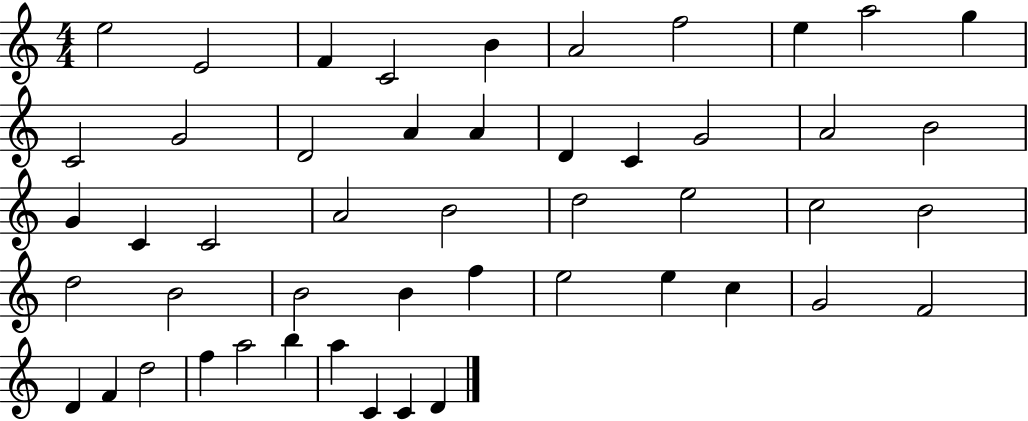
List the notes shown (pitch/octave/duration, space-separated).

E5/h E4/h F4/q C4/h B4/q A4/h F5/h E5/q A5/h G5/q C4/h G4/h D4/h A4/q A4/q D4/q C4/q G4/h A4/h B4/h G4/q C4/q C4/h A4/h B4/h D5/h E5/h C5/h B4/h D5/h B4/h B4/h B4/q F5/q E5/h E5/q C5/q G4/h F4/h D4/q F4/q D5/h F5/q A5/h B5/q A5/q C4/q C4/q D4/q